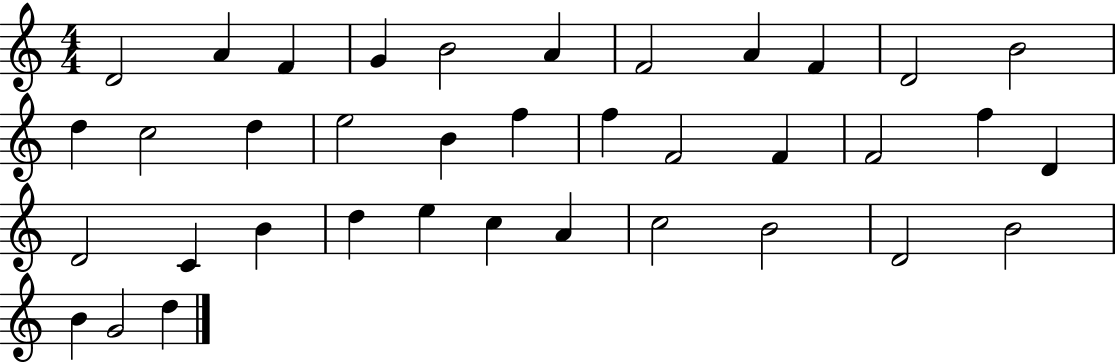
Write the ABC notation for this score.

X:1
T:
M:4/4
L:1/8
K:C
D4 A2 F2 | G2 B4 A2 | F4 A2 F2 | D4 B4 |
d2 c4 d2 | e4 B2 f2 | f2 F4 F2 | F4 f2 D2 |
D4 C2 B2 | d2 e2 c2 A2 | c4 B4 | D4 B4 |
B2 G4 d2 |]